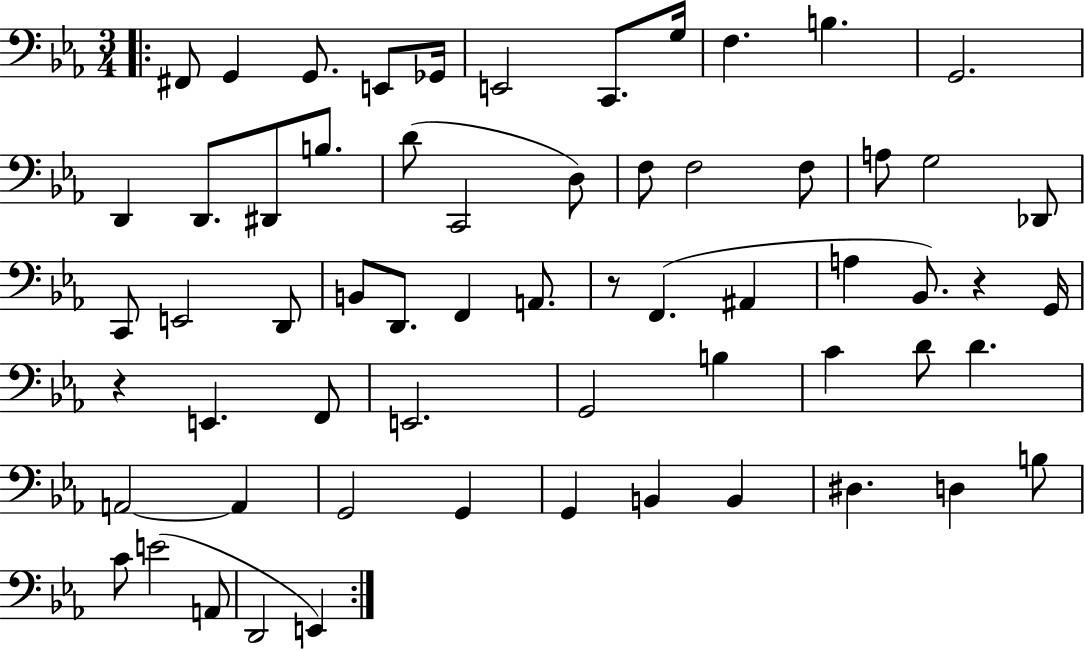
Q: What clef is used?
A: bass